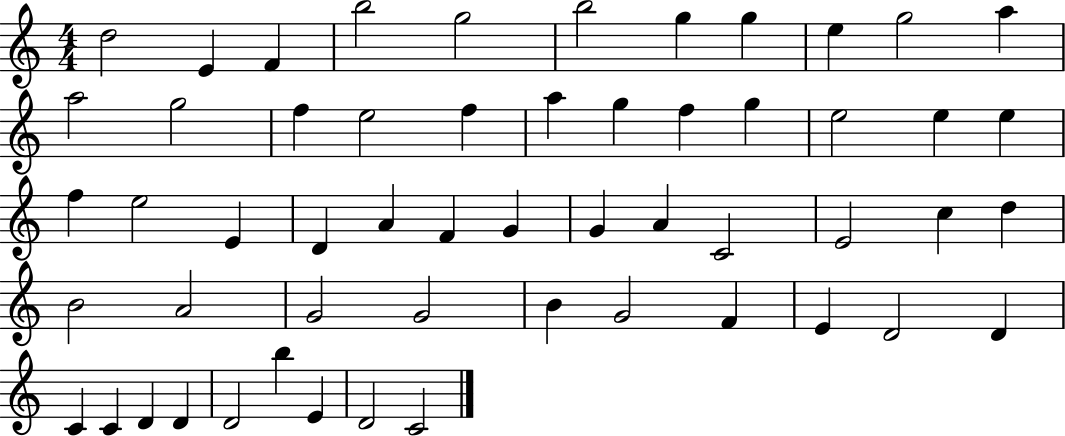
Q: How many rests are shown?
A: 0